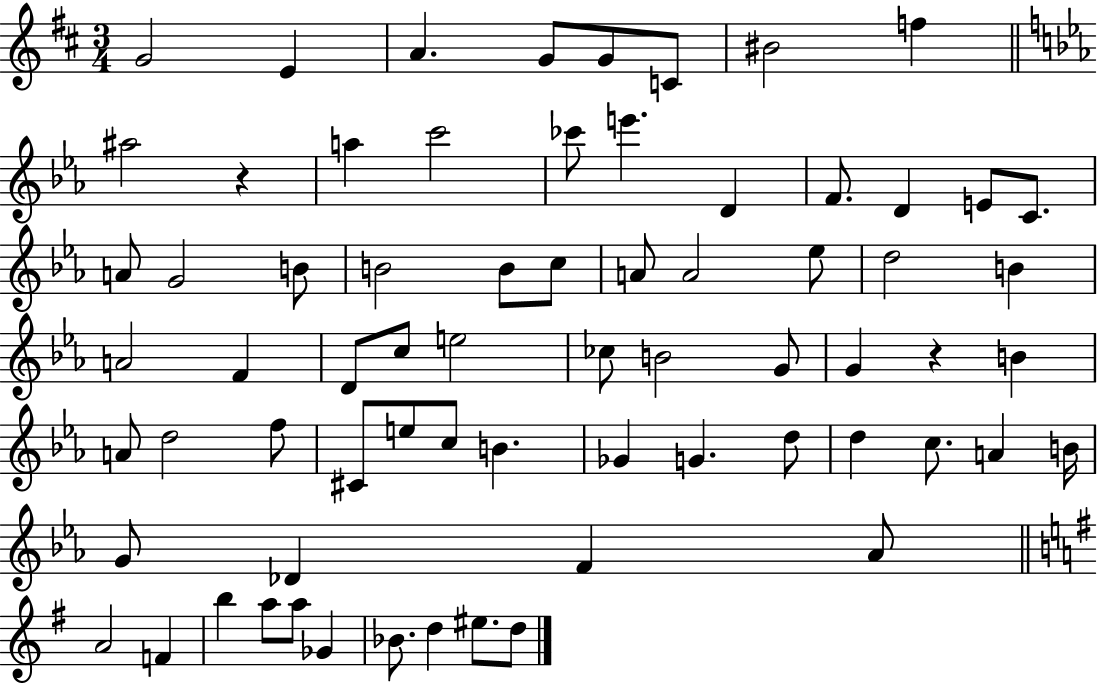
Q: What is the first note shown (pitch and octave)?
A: G4